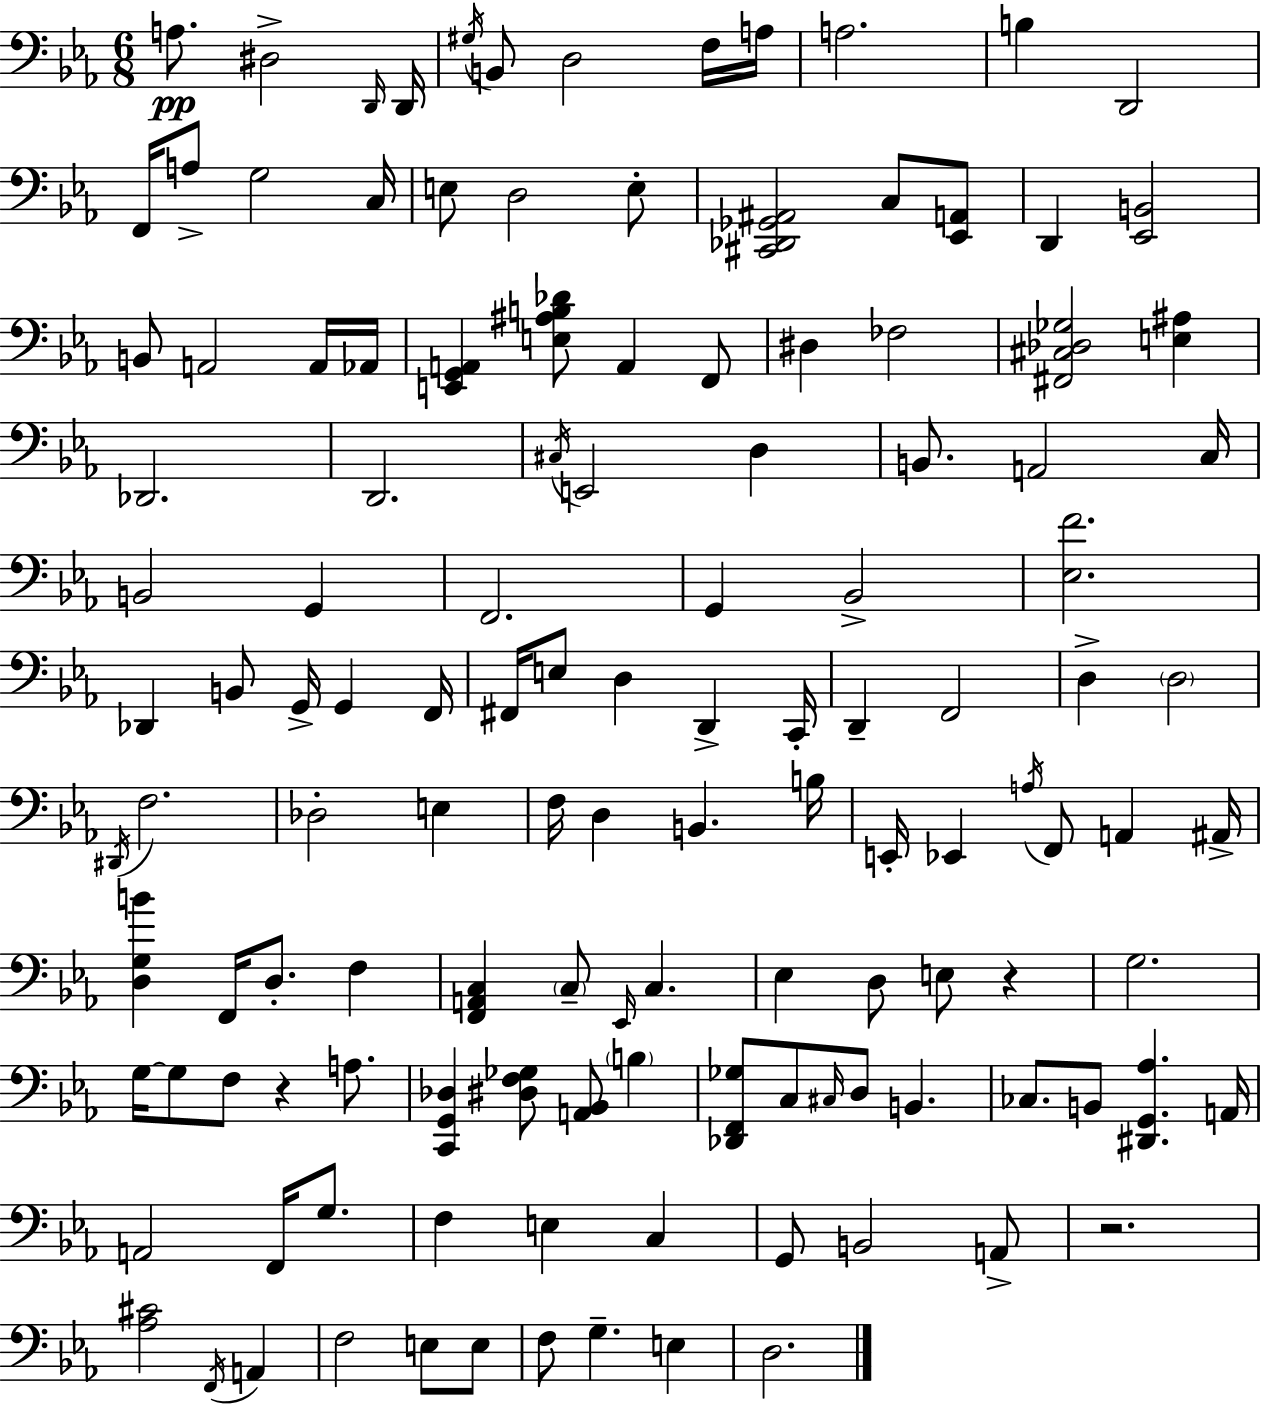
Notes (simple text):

A3/e. D#3/h {D2/s} D2/s {G#3/s} B2/e D3/h F3/s A3/s A3/h. B3/q D2/h F2/s A3/e G3/h C3/s E3/e D3/h E3/e [C#2,Db2,Gb2,A#2]/h C3/e [Eb2,A2]/e D2/q [Eb2,B2]/h B2/e A2/h A2/s Ab2/s [E2,G2,A2]/q [E3,A#3,B3,Db4]/e A2/q F2/e D#3/q Fb3/h [F#2,C#3,Db3,Gb3]/h [E3,A#3]/q Db2/h. D2/h. {C#3/s} E2/h D3/q B2/e. A2/h C3/s B2/h G2/q F2/h. G2/q Bb2/h [Eb3,F4]/h. Db2/q B2/e G2/s G2/q F2/s F#2/s E3/e D3/q D2/q C2/s D2/q F2/h D3/q D3/h {D#2/s} F3/h. Db3/h E3/q F3/s D3/q B2/q. B3/s E2/s Eb2/q {A3/s} F2/e A2/q A#2/s [D3,G3,B4]/q F2/s D3/e. F3/q [F2,A2,C3]/q C3/e {Eb2/s} C3/q. Eb3/q D3/e E3/e R/q G3/h. G3/s G3/e F3/e R/q A3/e. [C2,G2,Db3]/q [D#3,F3,Gb3]/e [A2,Bb2]/e B3/q [Db2,F2,Gb3]/e C3/e {C#3/s} D3/e B2/q. Cb3/e. B2/e [D#2,G2,Ab3]/q. A2/s A2/h F2/s G3/e. F3/q E3/q C3/q G2/e B2/h A2/e R/h. [Ab3,C#4]/h {F2/s} A2/q F3/h E3/e E3/e F3/e G3/q. E3/q D3/h.